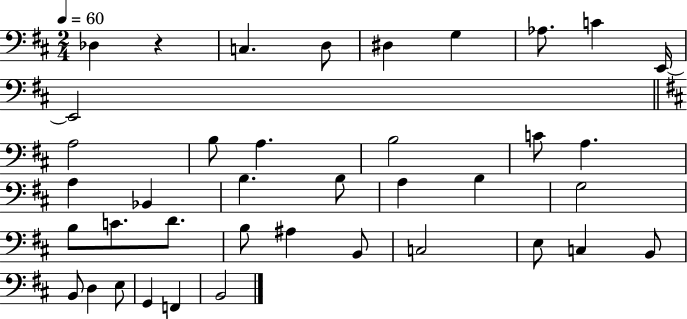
X:1
T:
M:2/4
L:1/8
Q:1/4=60
K:D clef=bass
_D,2 z2 | =C,3 D, | ^D,2 G,2 | _A,3/2 =C2 E,,/2- |
E,,4 ||
K:D clef=bass
A,4 | B, A,3 | B,4 | =C A,3 |
A,2 _B,,2 | B,3 B, | A,2 B,2 | G,4 |
B, =C3/2 D3/2 | B, ^A,2 B,, | =C,4 | E, =C,2 B,, |
B,, D,2 E, | G,,2 =F,,2 | B,,4 |]